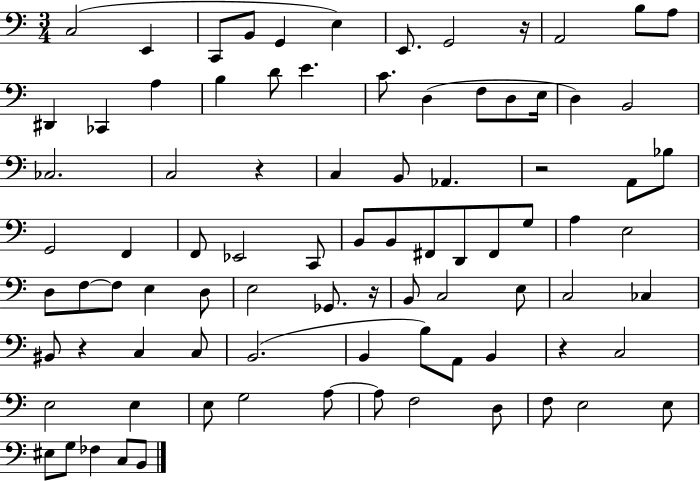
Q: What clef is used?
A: bass